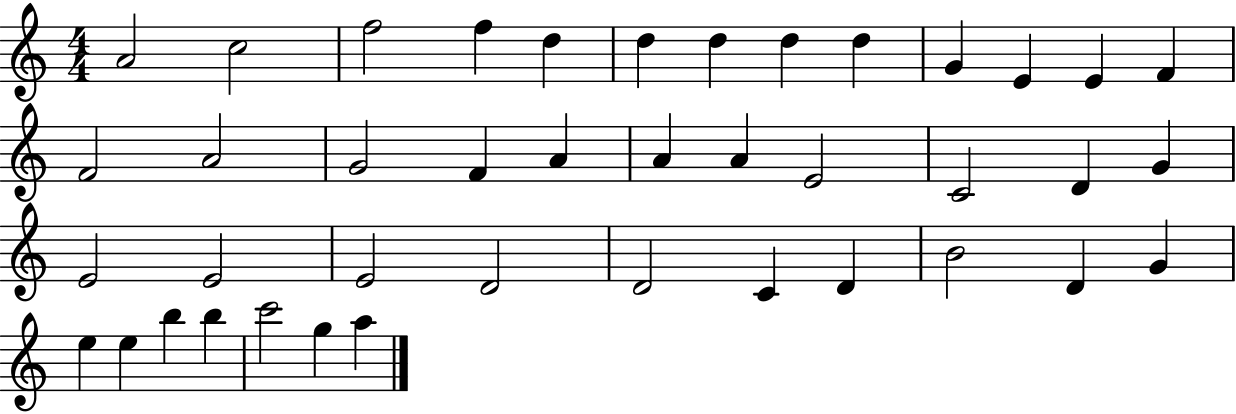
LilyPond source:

{
  \clef treble
  \numericTimeSignature
  \time 4/4
  \key c \major
  a'2 c''2 | f''2 f''4 d''4 | d''4 d''4 d''4 d''4 | g'4 e'4 e'4 f'4 | \break f'2 a'2 | g'2 f'4 a'4 | a'4 a'4 e'2 | c'2 d'4 g'4 | \break e'2 e'2 | e'2 d'2 | d'2 c'4 d'4 | b'2 d'4 g'4 | \break e''4 e''4 b''4 b''4 | c'''2 g''4 a''4 | \bar "|."
}